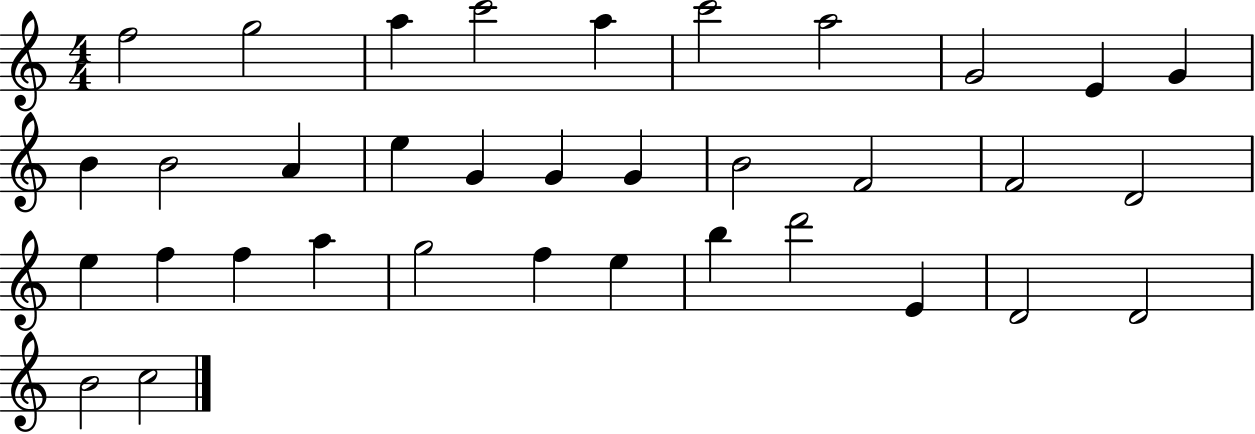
F5/h G5/h A5/q C6/h A5/q C6/h A5/h G4/h E4/q G4/q B4/q B4/h A4/q E5/q G4/q G4/q G4/q B4/h F4/h F4/h D4/h E5/q F5/q F5/q A5/q G5/h F5/q E5/q B5/q D6/h E4/q D4/h D4/h B4/h C5/h